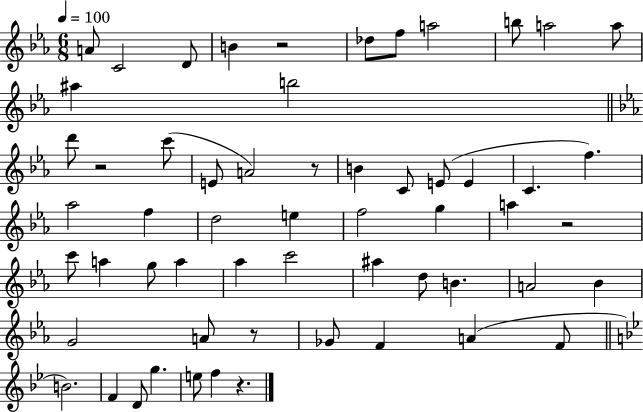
A4/e C4/h D4/e B4/q R/h Db5/e F5/e A5/h B5/e A5/h A5/e A#5/q B5/h D6/e R/h C6/e E4/e A4/h R/e B4/q C4/e E4/e E4/q C4/q. F5/q. Ab5/h F5/q D5/h E5/q F5/h G5/q A5/q R/h C6/e A5/q G5/e A5/q Ab5/q C6/h A#5/q D5/e B4/q. A4/h Bb4/q G4/h A4/e R/e Gb4/e F4/q A4/q F4/e B4/h. F4/q D4/e G5/q. E5/e F5/q R/q.